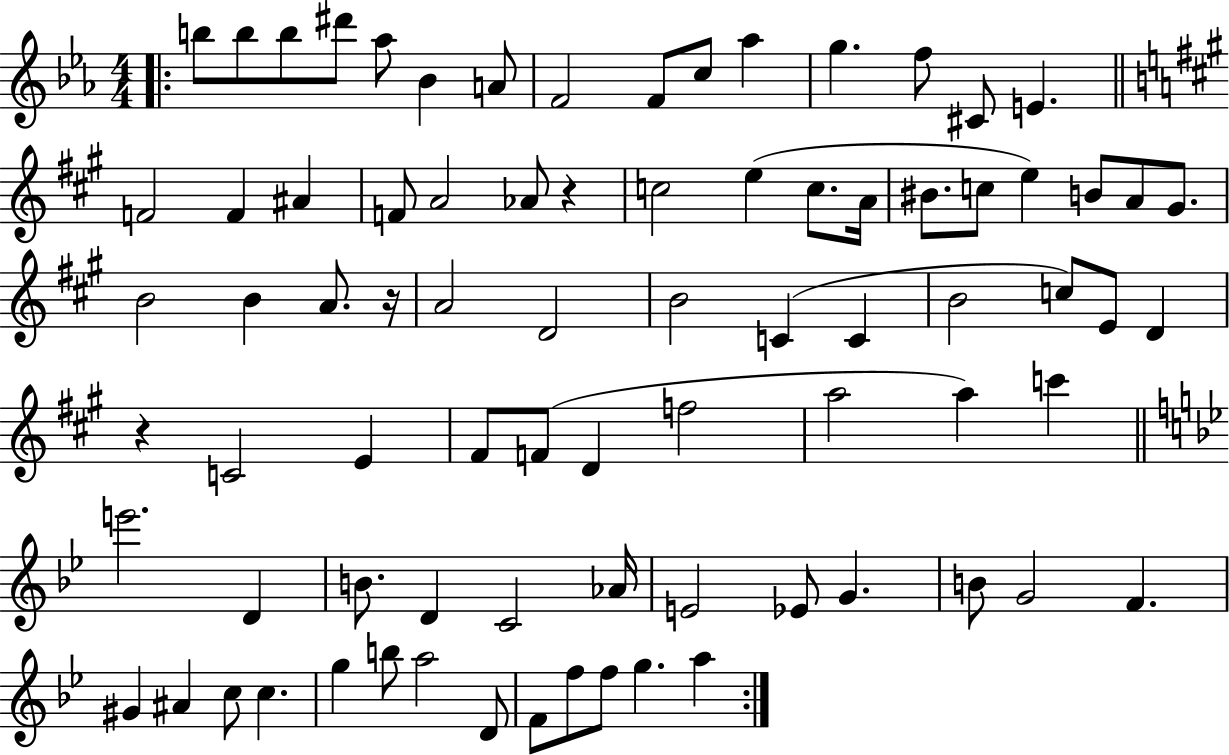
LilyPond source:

{
  \clef treble
  \numericTimeSignature
  \time 4/4
  \key ees \major
  \repeat volta 2 { \bar ".|:" b''8 b''8 b''8 dis'''8 aes''8 bes'4 a'8 | f'2 f'8 c''8 aes''4 | g''4. f''8 cis'8 e'4. | \bar "||" \break \key a \major f'2 f'4 ais'4 | f'8 a'2 aes'8 r4 | c''2 e''4( c''8. a'16 | bis'8. c''8 e''4) b'8 a'8 gis'8. | \break b'2 b'4 a'8. r16 | a'2 d'2 | b'2 c'4( c'4 | b'2 c''8) e'8 d'4 | \break r4 c'2 e'4 | fis'8 f'8( d'4 f''2 | a''2 a''4) c'''4 | \bar "||" \break \key g \minor e'''2. d'4 | b'8. d'4 c'2 aes'16 | e'2 ees'8 g'4. | b'8 g'2 f'4. | \break gis'4 ais'4 c''8 c''4. | g''4 b''8 a''2 d'8 | f'8 f''8 f''8 g''4. a''4 | }
}